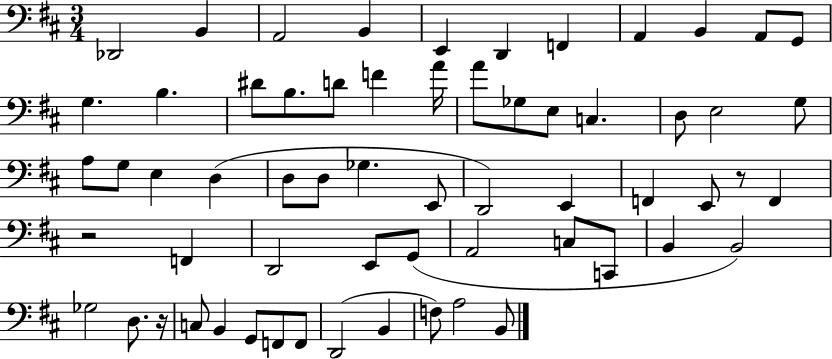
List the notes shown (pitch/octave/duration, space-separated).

Db2/h B2/q A2/h B2/q E2/q D2/q F2/q A2/q B2/q A2/e G2/e G3/q. B3/q. D#4/e B3/e. D4/e F4/q A4/s A4/e Gb3/e E3/e C3/q. D3/e E3/h G3/e A3/e G3/e E3/q D3/q D3/e D3/e Gb3/q. E2/e D2/h E2/q F2/q E2/e R/e F2/q R/h F2/q D2/h E2/e G2/e A2/h C3/e C2/e B2/q B2/h Gb3/h D3/e. R/s C3/e B2/q G2/e F2/e F2/e D2/h B2/q F3/e A3/h B2/e